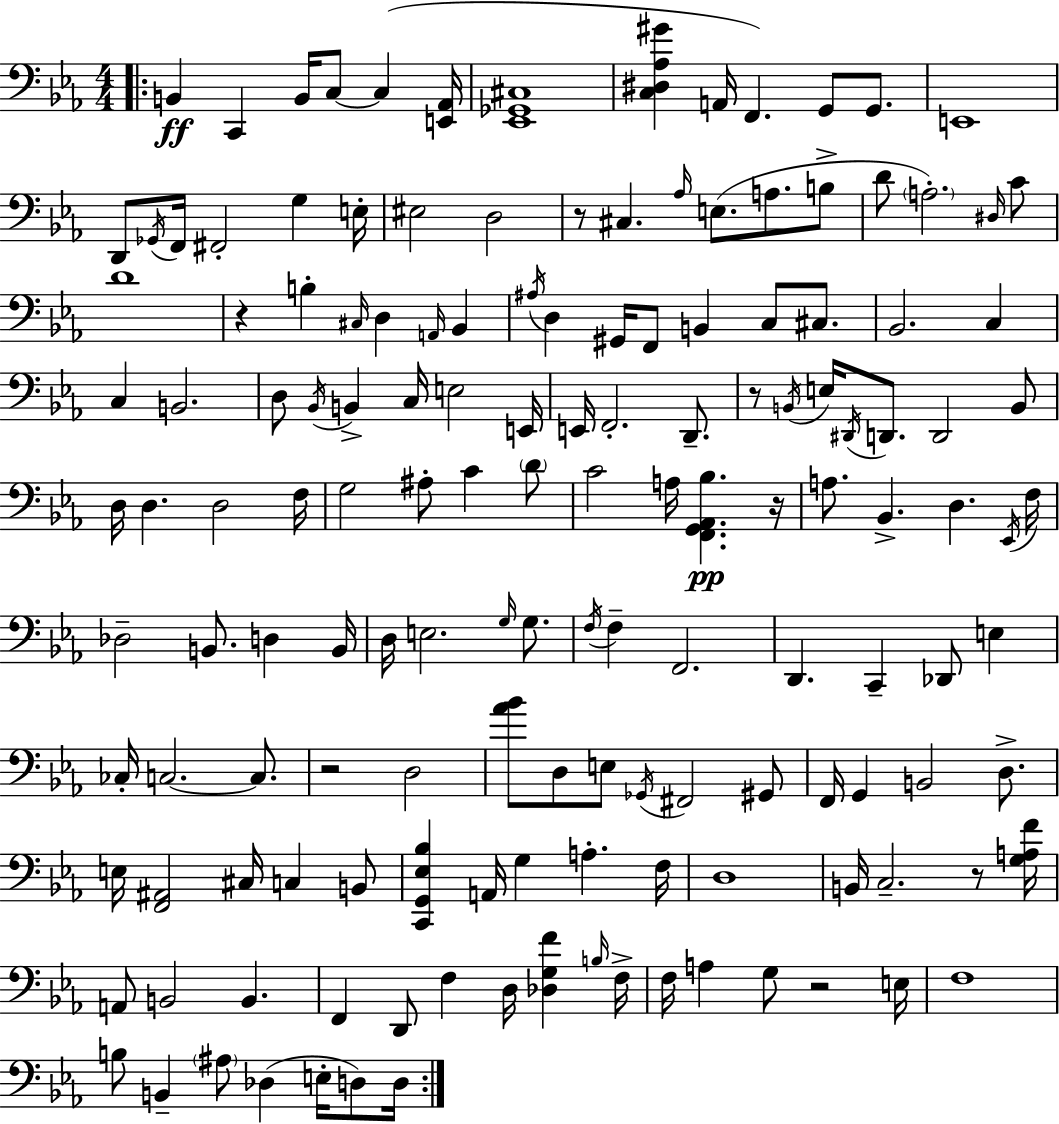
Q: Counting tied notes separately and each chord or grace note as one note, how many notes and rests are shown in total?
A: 150